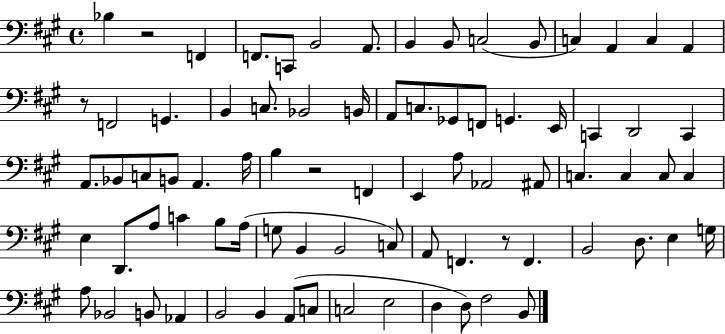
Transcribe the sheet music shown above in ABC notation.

X:1
T:
M:C
L:1/8
K:A clef=bass
_B,2 z4 =F,,2 | =F,,3/2 =C,, B,,4 A,,3/2 | B,,2 B,, (=C,4 B,, | =C,2) A,,2 =C,2 A,,2 |
z =F,,4 =G,,3 | B,,2 =C,3/2 _B,,4 =B,,/2 | A,, =C,3/2 _G,, =F,, =G,,3 E,,/2 | =C,,2 D,,4 =C,,2 |
A,,3/2 _B,, =C, =B,, A,,3 A,/2 | B,2 z4 =F,,2 | E,,2 A, _A,,4 ^A,, | =C,3 =C,2 =C, =C,2 |
E,2 D,,3/2 A, =C2 B, (A,/2 | =G, B,,2 B,,4 =C,) | A,, =F,,3 z =F,,3 | B,,4 D,3/2 E,2 =G,/2 |
A, _B,,4 =B,, _A,,2 | B,,4 B,,2 (A,, =C, | =C,4 E,4 | D,2 D,) F,4 B,, |]